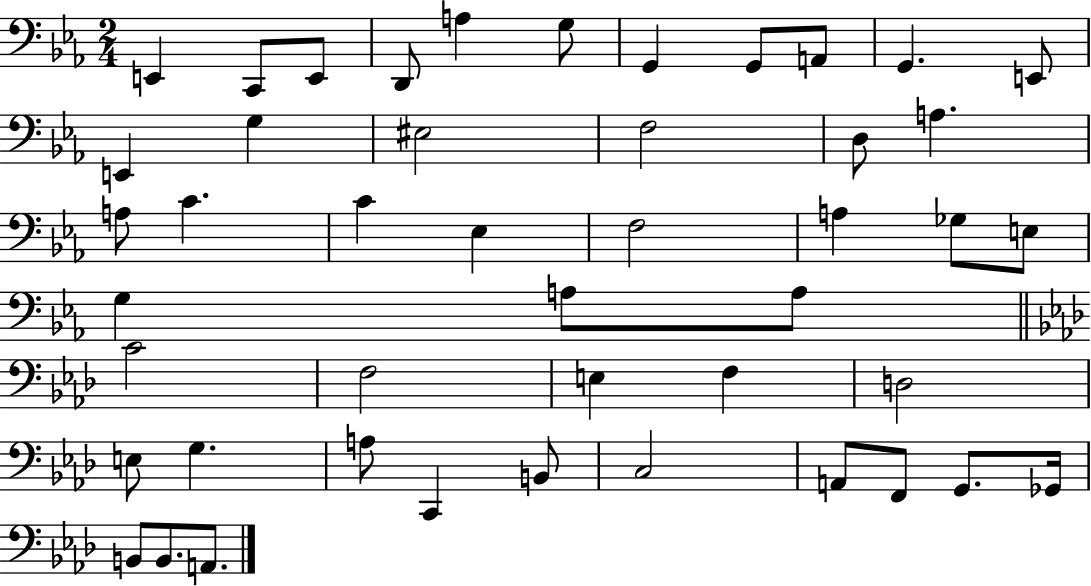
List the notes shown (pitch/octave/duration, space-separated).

E2/q C2/e E2/e D2/e A3/q G3/e G2/q G2/e A2/e G2/q. E2/e E2/q G3/q E#3/h F3/h D3/e A3/q. A3/e C4/q. C4/q Eb3/q F3/h A3/q Gb3/e E3/e G3/q A3/e A3/e C4/h F3/h E3/q F3/q D3/h E3/e G3/q. A3/e C2/q B2/e C3/h A2/e F2/e G2/e. Gb2/s B2/e B2/e. A2/e.